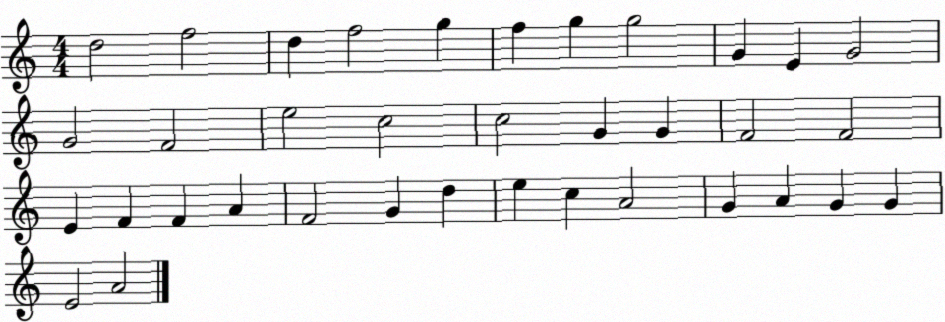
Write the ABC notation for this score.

X:1
T:
M:4/4
L:1/8
K:C
d4 f4 | d2 f4 g2 | f2 g2 g4 | G2 E2 G4 |
G4 F4 | e4 c4 | c4 G2 G2 | F4 F4 |
E2 F2 F2 A2 | F4 G2 d2 | e2 c2 A4 | G2 A2 G2 G2 |
E4 A4 |]